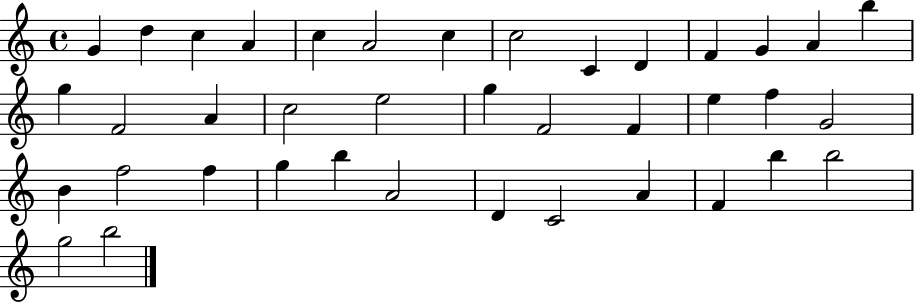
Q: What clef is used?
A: treble